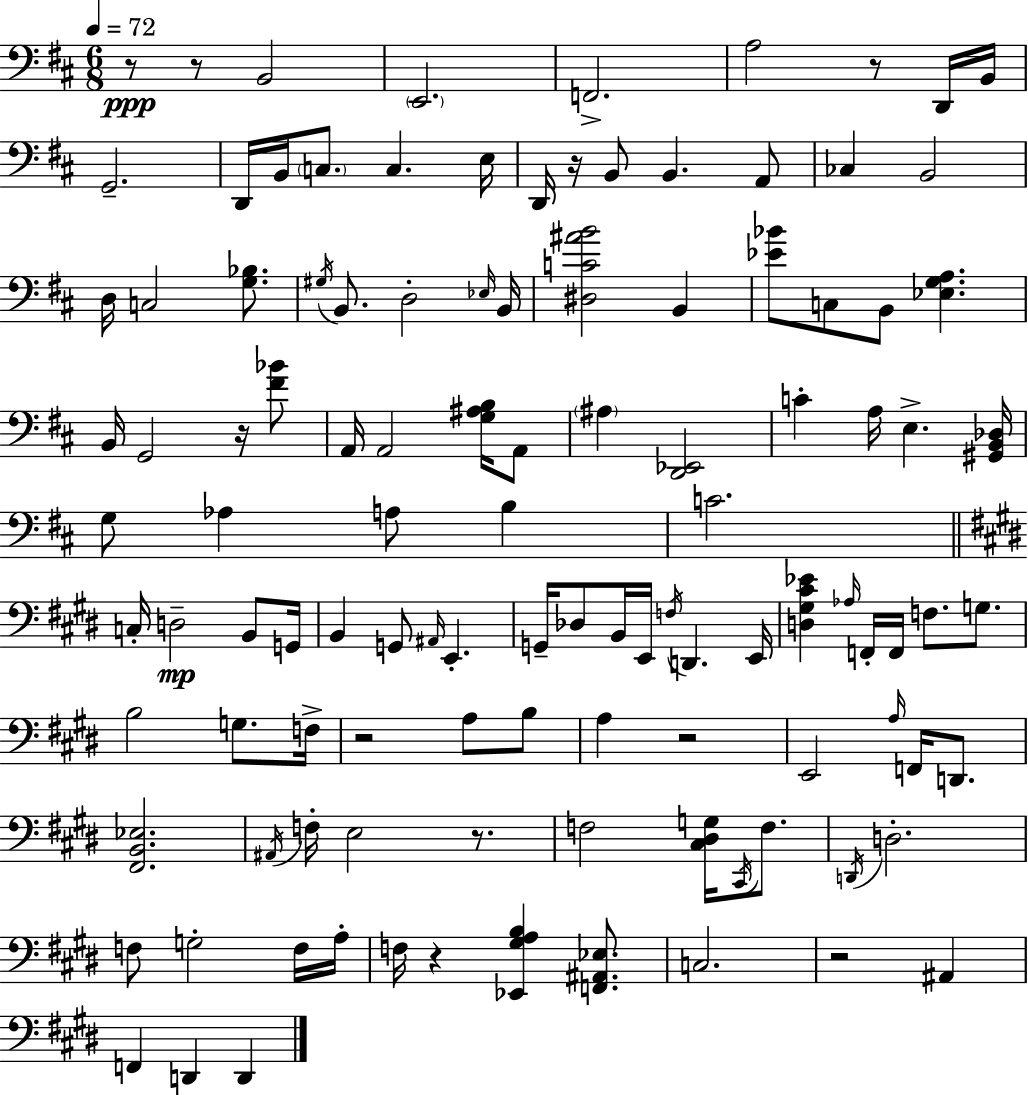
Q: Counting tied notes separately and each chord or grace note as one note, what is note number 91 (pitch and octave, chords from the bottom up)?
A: D3